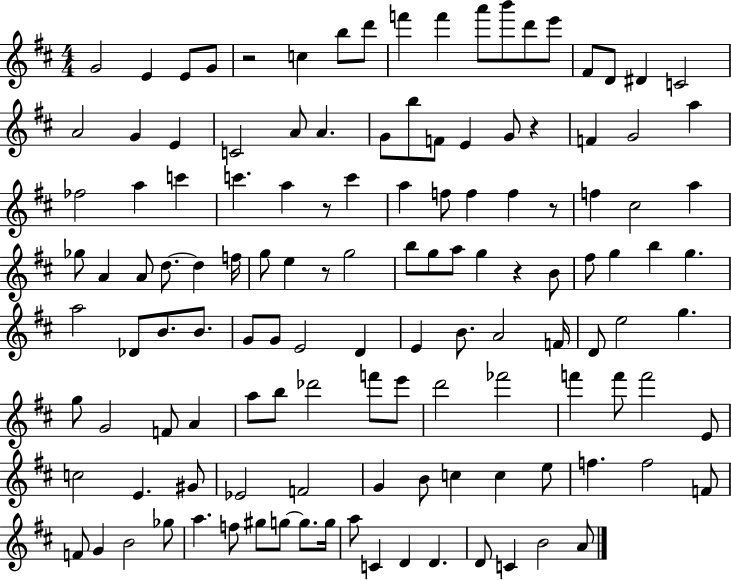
X:1
T:
M:4/4
L:1/8
K:D
G4 E2 E G | z4 =c2 b d' | =f'2 =f'2 a' b' d' e' | F D ^D2 =C4 |
A4 G2 E2 | =C4 A A3 | G b =F E2 G z2 | =F2 G4 a2 |
_f4 a2 =c'2 | =c'3 a2 z =c'2 | a2 =f =f2 =f2 z | =f2 c4 a2 |
_g A2 A d3/2- d2 =f/2 | g e2 z g4 | b g a g2 z2 B | f g2 b2 g3 |
a4 _D B3/2 B3/2 | G G E4 D2 | E2 B3/2 A4 =F/2 | D e4 g3 |
g G4 =F A2 | a b _d'4 =f' e' | d'4 _f'4 | =f'2 =f' =f'4 E |
=c4 E3 ^G | _E4 =F4 | G2 B =c2 =c2 e | =f3 =f4 =F |
=F G2 B4 _g | a3 =f ^g =g- =g3/2 =g/2 | a =C2 D2 D3 | D =C2 B4 A |]